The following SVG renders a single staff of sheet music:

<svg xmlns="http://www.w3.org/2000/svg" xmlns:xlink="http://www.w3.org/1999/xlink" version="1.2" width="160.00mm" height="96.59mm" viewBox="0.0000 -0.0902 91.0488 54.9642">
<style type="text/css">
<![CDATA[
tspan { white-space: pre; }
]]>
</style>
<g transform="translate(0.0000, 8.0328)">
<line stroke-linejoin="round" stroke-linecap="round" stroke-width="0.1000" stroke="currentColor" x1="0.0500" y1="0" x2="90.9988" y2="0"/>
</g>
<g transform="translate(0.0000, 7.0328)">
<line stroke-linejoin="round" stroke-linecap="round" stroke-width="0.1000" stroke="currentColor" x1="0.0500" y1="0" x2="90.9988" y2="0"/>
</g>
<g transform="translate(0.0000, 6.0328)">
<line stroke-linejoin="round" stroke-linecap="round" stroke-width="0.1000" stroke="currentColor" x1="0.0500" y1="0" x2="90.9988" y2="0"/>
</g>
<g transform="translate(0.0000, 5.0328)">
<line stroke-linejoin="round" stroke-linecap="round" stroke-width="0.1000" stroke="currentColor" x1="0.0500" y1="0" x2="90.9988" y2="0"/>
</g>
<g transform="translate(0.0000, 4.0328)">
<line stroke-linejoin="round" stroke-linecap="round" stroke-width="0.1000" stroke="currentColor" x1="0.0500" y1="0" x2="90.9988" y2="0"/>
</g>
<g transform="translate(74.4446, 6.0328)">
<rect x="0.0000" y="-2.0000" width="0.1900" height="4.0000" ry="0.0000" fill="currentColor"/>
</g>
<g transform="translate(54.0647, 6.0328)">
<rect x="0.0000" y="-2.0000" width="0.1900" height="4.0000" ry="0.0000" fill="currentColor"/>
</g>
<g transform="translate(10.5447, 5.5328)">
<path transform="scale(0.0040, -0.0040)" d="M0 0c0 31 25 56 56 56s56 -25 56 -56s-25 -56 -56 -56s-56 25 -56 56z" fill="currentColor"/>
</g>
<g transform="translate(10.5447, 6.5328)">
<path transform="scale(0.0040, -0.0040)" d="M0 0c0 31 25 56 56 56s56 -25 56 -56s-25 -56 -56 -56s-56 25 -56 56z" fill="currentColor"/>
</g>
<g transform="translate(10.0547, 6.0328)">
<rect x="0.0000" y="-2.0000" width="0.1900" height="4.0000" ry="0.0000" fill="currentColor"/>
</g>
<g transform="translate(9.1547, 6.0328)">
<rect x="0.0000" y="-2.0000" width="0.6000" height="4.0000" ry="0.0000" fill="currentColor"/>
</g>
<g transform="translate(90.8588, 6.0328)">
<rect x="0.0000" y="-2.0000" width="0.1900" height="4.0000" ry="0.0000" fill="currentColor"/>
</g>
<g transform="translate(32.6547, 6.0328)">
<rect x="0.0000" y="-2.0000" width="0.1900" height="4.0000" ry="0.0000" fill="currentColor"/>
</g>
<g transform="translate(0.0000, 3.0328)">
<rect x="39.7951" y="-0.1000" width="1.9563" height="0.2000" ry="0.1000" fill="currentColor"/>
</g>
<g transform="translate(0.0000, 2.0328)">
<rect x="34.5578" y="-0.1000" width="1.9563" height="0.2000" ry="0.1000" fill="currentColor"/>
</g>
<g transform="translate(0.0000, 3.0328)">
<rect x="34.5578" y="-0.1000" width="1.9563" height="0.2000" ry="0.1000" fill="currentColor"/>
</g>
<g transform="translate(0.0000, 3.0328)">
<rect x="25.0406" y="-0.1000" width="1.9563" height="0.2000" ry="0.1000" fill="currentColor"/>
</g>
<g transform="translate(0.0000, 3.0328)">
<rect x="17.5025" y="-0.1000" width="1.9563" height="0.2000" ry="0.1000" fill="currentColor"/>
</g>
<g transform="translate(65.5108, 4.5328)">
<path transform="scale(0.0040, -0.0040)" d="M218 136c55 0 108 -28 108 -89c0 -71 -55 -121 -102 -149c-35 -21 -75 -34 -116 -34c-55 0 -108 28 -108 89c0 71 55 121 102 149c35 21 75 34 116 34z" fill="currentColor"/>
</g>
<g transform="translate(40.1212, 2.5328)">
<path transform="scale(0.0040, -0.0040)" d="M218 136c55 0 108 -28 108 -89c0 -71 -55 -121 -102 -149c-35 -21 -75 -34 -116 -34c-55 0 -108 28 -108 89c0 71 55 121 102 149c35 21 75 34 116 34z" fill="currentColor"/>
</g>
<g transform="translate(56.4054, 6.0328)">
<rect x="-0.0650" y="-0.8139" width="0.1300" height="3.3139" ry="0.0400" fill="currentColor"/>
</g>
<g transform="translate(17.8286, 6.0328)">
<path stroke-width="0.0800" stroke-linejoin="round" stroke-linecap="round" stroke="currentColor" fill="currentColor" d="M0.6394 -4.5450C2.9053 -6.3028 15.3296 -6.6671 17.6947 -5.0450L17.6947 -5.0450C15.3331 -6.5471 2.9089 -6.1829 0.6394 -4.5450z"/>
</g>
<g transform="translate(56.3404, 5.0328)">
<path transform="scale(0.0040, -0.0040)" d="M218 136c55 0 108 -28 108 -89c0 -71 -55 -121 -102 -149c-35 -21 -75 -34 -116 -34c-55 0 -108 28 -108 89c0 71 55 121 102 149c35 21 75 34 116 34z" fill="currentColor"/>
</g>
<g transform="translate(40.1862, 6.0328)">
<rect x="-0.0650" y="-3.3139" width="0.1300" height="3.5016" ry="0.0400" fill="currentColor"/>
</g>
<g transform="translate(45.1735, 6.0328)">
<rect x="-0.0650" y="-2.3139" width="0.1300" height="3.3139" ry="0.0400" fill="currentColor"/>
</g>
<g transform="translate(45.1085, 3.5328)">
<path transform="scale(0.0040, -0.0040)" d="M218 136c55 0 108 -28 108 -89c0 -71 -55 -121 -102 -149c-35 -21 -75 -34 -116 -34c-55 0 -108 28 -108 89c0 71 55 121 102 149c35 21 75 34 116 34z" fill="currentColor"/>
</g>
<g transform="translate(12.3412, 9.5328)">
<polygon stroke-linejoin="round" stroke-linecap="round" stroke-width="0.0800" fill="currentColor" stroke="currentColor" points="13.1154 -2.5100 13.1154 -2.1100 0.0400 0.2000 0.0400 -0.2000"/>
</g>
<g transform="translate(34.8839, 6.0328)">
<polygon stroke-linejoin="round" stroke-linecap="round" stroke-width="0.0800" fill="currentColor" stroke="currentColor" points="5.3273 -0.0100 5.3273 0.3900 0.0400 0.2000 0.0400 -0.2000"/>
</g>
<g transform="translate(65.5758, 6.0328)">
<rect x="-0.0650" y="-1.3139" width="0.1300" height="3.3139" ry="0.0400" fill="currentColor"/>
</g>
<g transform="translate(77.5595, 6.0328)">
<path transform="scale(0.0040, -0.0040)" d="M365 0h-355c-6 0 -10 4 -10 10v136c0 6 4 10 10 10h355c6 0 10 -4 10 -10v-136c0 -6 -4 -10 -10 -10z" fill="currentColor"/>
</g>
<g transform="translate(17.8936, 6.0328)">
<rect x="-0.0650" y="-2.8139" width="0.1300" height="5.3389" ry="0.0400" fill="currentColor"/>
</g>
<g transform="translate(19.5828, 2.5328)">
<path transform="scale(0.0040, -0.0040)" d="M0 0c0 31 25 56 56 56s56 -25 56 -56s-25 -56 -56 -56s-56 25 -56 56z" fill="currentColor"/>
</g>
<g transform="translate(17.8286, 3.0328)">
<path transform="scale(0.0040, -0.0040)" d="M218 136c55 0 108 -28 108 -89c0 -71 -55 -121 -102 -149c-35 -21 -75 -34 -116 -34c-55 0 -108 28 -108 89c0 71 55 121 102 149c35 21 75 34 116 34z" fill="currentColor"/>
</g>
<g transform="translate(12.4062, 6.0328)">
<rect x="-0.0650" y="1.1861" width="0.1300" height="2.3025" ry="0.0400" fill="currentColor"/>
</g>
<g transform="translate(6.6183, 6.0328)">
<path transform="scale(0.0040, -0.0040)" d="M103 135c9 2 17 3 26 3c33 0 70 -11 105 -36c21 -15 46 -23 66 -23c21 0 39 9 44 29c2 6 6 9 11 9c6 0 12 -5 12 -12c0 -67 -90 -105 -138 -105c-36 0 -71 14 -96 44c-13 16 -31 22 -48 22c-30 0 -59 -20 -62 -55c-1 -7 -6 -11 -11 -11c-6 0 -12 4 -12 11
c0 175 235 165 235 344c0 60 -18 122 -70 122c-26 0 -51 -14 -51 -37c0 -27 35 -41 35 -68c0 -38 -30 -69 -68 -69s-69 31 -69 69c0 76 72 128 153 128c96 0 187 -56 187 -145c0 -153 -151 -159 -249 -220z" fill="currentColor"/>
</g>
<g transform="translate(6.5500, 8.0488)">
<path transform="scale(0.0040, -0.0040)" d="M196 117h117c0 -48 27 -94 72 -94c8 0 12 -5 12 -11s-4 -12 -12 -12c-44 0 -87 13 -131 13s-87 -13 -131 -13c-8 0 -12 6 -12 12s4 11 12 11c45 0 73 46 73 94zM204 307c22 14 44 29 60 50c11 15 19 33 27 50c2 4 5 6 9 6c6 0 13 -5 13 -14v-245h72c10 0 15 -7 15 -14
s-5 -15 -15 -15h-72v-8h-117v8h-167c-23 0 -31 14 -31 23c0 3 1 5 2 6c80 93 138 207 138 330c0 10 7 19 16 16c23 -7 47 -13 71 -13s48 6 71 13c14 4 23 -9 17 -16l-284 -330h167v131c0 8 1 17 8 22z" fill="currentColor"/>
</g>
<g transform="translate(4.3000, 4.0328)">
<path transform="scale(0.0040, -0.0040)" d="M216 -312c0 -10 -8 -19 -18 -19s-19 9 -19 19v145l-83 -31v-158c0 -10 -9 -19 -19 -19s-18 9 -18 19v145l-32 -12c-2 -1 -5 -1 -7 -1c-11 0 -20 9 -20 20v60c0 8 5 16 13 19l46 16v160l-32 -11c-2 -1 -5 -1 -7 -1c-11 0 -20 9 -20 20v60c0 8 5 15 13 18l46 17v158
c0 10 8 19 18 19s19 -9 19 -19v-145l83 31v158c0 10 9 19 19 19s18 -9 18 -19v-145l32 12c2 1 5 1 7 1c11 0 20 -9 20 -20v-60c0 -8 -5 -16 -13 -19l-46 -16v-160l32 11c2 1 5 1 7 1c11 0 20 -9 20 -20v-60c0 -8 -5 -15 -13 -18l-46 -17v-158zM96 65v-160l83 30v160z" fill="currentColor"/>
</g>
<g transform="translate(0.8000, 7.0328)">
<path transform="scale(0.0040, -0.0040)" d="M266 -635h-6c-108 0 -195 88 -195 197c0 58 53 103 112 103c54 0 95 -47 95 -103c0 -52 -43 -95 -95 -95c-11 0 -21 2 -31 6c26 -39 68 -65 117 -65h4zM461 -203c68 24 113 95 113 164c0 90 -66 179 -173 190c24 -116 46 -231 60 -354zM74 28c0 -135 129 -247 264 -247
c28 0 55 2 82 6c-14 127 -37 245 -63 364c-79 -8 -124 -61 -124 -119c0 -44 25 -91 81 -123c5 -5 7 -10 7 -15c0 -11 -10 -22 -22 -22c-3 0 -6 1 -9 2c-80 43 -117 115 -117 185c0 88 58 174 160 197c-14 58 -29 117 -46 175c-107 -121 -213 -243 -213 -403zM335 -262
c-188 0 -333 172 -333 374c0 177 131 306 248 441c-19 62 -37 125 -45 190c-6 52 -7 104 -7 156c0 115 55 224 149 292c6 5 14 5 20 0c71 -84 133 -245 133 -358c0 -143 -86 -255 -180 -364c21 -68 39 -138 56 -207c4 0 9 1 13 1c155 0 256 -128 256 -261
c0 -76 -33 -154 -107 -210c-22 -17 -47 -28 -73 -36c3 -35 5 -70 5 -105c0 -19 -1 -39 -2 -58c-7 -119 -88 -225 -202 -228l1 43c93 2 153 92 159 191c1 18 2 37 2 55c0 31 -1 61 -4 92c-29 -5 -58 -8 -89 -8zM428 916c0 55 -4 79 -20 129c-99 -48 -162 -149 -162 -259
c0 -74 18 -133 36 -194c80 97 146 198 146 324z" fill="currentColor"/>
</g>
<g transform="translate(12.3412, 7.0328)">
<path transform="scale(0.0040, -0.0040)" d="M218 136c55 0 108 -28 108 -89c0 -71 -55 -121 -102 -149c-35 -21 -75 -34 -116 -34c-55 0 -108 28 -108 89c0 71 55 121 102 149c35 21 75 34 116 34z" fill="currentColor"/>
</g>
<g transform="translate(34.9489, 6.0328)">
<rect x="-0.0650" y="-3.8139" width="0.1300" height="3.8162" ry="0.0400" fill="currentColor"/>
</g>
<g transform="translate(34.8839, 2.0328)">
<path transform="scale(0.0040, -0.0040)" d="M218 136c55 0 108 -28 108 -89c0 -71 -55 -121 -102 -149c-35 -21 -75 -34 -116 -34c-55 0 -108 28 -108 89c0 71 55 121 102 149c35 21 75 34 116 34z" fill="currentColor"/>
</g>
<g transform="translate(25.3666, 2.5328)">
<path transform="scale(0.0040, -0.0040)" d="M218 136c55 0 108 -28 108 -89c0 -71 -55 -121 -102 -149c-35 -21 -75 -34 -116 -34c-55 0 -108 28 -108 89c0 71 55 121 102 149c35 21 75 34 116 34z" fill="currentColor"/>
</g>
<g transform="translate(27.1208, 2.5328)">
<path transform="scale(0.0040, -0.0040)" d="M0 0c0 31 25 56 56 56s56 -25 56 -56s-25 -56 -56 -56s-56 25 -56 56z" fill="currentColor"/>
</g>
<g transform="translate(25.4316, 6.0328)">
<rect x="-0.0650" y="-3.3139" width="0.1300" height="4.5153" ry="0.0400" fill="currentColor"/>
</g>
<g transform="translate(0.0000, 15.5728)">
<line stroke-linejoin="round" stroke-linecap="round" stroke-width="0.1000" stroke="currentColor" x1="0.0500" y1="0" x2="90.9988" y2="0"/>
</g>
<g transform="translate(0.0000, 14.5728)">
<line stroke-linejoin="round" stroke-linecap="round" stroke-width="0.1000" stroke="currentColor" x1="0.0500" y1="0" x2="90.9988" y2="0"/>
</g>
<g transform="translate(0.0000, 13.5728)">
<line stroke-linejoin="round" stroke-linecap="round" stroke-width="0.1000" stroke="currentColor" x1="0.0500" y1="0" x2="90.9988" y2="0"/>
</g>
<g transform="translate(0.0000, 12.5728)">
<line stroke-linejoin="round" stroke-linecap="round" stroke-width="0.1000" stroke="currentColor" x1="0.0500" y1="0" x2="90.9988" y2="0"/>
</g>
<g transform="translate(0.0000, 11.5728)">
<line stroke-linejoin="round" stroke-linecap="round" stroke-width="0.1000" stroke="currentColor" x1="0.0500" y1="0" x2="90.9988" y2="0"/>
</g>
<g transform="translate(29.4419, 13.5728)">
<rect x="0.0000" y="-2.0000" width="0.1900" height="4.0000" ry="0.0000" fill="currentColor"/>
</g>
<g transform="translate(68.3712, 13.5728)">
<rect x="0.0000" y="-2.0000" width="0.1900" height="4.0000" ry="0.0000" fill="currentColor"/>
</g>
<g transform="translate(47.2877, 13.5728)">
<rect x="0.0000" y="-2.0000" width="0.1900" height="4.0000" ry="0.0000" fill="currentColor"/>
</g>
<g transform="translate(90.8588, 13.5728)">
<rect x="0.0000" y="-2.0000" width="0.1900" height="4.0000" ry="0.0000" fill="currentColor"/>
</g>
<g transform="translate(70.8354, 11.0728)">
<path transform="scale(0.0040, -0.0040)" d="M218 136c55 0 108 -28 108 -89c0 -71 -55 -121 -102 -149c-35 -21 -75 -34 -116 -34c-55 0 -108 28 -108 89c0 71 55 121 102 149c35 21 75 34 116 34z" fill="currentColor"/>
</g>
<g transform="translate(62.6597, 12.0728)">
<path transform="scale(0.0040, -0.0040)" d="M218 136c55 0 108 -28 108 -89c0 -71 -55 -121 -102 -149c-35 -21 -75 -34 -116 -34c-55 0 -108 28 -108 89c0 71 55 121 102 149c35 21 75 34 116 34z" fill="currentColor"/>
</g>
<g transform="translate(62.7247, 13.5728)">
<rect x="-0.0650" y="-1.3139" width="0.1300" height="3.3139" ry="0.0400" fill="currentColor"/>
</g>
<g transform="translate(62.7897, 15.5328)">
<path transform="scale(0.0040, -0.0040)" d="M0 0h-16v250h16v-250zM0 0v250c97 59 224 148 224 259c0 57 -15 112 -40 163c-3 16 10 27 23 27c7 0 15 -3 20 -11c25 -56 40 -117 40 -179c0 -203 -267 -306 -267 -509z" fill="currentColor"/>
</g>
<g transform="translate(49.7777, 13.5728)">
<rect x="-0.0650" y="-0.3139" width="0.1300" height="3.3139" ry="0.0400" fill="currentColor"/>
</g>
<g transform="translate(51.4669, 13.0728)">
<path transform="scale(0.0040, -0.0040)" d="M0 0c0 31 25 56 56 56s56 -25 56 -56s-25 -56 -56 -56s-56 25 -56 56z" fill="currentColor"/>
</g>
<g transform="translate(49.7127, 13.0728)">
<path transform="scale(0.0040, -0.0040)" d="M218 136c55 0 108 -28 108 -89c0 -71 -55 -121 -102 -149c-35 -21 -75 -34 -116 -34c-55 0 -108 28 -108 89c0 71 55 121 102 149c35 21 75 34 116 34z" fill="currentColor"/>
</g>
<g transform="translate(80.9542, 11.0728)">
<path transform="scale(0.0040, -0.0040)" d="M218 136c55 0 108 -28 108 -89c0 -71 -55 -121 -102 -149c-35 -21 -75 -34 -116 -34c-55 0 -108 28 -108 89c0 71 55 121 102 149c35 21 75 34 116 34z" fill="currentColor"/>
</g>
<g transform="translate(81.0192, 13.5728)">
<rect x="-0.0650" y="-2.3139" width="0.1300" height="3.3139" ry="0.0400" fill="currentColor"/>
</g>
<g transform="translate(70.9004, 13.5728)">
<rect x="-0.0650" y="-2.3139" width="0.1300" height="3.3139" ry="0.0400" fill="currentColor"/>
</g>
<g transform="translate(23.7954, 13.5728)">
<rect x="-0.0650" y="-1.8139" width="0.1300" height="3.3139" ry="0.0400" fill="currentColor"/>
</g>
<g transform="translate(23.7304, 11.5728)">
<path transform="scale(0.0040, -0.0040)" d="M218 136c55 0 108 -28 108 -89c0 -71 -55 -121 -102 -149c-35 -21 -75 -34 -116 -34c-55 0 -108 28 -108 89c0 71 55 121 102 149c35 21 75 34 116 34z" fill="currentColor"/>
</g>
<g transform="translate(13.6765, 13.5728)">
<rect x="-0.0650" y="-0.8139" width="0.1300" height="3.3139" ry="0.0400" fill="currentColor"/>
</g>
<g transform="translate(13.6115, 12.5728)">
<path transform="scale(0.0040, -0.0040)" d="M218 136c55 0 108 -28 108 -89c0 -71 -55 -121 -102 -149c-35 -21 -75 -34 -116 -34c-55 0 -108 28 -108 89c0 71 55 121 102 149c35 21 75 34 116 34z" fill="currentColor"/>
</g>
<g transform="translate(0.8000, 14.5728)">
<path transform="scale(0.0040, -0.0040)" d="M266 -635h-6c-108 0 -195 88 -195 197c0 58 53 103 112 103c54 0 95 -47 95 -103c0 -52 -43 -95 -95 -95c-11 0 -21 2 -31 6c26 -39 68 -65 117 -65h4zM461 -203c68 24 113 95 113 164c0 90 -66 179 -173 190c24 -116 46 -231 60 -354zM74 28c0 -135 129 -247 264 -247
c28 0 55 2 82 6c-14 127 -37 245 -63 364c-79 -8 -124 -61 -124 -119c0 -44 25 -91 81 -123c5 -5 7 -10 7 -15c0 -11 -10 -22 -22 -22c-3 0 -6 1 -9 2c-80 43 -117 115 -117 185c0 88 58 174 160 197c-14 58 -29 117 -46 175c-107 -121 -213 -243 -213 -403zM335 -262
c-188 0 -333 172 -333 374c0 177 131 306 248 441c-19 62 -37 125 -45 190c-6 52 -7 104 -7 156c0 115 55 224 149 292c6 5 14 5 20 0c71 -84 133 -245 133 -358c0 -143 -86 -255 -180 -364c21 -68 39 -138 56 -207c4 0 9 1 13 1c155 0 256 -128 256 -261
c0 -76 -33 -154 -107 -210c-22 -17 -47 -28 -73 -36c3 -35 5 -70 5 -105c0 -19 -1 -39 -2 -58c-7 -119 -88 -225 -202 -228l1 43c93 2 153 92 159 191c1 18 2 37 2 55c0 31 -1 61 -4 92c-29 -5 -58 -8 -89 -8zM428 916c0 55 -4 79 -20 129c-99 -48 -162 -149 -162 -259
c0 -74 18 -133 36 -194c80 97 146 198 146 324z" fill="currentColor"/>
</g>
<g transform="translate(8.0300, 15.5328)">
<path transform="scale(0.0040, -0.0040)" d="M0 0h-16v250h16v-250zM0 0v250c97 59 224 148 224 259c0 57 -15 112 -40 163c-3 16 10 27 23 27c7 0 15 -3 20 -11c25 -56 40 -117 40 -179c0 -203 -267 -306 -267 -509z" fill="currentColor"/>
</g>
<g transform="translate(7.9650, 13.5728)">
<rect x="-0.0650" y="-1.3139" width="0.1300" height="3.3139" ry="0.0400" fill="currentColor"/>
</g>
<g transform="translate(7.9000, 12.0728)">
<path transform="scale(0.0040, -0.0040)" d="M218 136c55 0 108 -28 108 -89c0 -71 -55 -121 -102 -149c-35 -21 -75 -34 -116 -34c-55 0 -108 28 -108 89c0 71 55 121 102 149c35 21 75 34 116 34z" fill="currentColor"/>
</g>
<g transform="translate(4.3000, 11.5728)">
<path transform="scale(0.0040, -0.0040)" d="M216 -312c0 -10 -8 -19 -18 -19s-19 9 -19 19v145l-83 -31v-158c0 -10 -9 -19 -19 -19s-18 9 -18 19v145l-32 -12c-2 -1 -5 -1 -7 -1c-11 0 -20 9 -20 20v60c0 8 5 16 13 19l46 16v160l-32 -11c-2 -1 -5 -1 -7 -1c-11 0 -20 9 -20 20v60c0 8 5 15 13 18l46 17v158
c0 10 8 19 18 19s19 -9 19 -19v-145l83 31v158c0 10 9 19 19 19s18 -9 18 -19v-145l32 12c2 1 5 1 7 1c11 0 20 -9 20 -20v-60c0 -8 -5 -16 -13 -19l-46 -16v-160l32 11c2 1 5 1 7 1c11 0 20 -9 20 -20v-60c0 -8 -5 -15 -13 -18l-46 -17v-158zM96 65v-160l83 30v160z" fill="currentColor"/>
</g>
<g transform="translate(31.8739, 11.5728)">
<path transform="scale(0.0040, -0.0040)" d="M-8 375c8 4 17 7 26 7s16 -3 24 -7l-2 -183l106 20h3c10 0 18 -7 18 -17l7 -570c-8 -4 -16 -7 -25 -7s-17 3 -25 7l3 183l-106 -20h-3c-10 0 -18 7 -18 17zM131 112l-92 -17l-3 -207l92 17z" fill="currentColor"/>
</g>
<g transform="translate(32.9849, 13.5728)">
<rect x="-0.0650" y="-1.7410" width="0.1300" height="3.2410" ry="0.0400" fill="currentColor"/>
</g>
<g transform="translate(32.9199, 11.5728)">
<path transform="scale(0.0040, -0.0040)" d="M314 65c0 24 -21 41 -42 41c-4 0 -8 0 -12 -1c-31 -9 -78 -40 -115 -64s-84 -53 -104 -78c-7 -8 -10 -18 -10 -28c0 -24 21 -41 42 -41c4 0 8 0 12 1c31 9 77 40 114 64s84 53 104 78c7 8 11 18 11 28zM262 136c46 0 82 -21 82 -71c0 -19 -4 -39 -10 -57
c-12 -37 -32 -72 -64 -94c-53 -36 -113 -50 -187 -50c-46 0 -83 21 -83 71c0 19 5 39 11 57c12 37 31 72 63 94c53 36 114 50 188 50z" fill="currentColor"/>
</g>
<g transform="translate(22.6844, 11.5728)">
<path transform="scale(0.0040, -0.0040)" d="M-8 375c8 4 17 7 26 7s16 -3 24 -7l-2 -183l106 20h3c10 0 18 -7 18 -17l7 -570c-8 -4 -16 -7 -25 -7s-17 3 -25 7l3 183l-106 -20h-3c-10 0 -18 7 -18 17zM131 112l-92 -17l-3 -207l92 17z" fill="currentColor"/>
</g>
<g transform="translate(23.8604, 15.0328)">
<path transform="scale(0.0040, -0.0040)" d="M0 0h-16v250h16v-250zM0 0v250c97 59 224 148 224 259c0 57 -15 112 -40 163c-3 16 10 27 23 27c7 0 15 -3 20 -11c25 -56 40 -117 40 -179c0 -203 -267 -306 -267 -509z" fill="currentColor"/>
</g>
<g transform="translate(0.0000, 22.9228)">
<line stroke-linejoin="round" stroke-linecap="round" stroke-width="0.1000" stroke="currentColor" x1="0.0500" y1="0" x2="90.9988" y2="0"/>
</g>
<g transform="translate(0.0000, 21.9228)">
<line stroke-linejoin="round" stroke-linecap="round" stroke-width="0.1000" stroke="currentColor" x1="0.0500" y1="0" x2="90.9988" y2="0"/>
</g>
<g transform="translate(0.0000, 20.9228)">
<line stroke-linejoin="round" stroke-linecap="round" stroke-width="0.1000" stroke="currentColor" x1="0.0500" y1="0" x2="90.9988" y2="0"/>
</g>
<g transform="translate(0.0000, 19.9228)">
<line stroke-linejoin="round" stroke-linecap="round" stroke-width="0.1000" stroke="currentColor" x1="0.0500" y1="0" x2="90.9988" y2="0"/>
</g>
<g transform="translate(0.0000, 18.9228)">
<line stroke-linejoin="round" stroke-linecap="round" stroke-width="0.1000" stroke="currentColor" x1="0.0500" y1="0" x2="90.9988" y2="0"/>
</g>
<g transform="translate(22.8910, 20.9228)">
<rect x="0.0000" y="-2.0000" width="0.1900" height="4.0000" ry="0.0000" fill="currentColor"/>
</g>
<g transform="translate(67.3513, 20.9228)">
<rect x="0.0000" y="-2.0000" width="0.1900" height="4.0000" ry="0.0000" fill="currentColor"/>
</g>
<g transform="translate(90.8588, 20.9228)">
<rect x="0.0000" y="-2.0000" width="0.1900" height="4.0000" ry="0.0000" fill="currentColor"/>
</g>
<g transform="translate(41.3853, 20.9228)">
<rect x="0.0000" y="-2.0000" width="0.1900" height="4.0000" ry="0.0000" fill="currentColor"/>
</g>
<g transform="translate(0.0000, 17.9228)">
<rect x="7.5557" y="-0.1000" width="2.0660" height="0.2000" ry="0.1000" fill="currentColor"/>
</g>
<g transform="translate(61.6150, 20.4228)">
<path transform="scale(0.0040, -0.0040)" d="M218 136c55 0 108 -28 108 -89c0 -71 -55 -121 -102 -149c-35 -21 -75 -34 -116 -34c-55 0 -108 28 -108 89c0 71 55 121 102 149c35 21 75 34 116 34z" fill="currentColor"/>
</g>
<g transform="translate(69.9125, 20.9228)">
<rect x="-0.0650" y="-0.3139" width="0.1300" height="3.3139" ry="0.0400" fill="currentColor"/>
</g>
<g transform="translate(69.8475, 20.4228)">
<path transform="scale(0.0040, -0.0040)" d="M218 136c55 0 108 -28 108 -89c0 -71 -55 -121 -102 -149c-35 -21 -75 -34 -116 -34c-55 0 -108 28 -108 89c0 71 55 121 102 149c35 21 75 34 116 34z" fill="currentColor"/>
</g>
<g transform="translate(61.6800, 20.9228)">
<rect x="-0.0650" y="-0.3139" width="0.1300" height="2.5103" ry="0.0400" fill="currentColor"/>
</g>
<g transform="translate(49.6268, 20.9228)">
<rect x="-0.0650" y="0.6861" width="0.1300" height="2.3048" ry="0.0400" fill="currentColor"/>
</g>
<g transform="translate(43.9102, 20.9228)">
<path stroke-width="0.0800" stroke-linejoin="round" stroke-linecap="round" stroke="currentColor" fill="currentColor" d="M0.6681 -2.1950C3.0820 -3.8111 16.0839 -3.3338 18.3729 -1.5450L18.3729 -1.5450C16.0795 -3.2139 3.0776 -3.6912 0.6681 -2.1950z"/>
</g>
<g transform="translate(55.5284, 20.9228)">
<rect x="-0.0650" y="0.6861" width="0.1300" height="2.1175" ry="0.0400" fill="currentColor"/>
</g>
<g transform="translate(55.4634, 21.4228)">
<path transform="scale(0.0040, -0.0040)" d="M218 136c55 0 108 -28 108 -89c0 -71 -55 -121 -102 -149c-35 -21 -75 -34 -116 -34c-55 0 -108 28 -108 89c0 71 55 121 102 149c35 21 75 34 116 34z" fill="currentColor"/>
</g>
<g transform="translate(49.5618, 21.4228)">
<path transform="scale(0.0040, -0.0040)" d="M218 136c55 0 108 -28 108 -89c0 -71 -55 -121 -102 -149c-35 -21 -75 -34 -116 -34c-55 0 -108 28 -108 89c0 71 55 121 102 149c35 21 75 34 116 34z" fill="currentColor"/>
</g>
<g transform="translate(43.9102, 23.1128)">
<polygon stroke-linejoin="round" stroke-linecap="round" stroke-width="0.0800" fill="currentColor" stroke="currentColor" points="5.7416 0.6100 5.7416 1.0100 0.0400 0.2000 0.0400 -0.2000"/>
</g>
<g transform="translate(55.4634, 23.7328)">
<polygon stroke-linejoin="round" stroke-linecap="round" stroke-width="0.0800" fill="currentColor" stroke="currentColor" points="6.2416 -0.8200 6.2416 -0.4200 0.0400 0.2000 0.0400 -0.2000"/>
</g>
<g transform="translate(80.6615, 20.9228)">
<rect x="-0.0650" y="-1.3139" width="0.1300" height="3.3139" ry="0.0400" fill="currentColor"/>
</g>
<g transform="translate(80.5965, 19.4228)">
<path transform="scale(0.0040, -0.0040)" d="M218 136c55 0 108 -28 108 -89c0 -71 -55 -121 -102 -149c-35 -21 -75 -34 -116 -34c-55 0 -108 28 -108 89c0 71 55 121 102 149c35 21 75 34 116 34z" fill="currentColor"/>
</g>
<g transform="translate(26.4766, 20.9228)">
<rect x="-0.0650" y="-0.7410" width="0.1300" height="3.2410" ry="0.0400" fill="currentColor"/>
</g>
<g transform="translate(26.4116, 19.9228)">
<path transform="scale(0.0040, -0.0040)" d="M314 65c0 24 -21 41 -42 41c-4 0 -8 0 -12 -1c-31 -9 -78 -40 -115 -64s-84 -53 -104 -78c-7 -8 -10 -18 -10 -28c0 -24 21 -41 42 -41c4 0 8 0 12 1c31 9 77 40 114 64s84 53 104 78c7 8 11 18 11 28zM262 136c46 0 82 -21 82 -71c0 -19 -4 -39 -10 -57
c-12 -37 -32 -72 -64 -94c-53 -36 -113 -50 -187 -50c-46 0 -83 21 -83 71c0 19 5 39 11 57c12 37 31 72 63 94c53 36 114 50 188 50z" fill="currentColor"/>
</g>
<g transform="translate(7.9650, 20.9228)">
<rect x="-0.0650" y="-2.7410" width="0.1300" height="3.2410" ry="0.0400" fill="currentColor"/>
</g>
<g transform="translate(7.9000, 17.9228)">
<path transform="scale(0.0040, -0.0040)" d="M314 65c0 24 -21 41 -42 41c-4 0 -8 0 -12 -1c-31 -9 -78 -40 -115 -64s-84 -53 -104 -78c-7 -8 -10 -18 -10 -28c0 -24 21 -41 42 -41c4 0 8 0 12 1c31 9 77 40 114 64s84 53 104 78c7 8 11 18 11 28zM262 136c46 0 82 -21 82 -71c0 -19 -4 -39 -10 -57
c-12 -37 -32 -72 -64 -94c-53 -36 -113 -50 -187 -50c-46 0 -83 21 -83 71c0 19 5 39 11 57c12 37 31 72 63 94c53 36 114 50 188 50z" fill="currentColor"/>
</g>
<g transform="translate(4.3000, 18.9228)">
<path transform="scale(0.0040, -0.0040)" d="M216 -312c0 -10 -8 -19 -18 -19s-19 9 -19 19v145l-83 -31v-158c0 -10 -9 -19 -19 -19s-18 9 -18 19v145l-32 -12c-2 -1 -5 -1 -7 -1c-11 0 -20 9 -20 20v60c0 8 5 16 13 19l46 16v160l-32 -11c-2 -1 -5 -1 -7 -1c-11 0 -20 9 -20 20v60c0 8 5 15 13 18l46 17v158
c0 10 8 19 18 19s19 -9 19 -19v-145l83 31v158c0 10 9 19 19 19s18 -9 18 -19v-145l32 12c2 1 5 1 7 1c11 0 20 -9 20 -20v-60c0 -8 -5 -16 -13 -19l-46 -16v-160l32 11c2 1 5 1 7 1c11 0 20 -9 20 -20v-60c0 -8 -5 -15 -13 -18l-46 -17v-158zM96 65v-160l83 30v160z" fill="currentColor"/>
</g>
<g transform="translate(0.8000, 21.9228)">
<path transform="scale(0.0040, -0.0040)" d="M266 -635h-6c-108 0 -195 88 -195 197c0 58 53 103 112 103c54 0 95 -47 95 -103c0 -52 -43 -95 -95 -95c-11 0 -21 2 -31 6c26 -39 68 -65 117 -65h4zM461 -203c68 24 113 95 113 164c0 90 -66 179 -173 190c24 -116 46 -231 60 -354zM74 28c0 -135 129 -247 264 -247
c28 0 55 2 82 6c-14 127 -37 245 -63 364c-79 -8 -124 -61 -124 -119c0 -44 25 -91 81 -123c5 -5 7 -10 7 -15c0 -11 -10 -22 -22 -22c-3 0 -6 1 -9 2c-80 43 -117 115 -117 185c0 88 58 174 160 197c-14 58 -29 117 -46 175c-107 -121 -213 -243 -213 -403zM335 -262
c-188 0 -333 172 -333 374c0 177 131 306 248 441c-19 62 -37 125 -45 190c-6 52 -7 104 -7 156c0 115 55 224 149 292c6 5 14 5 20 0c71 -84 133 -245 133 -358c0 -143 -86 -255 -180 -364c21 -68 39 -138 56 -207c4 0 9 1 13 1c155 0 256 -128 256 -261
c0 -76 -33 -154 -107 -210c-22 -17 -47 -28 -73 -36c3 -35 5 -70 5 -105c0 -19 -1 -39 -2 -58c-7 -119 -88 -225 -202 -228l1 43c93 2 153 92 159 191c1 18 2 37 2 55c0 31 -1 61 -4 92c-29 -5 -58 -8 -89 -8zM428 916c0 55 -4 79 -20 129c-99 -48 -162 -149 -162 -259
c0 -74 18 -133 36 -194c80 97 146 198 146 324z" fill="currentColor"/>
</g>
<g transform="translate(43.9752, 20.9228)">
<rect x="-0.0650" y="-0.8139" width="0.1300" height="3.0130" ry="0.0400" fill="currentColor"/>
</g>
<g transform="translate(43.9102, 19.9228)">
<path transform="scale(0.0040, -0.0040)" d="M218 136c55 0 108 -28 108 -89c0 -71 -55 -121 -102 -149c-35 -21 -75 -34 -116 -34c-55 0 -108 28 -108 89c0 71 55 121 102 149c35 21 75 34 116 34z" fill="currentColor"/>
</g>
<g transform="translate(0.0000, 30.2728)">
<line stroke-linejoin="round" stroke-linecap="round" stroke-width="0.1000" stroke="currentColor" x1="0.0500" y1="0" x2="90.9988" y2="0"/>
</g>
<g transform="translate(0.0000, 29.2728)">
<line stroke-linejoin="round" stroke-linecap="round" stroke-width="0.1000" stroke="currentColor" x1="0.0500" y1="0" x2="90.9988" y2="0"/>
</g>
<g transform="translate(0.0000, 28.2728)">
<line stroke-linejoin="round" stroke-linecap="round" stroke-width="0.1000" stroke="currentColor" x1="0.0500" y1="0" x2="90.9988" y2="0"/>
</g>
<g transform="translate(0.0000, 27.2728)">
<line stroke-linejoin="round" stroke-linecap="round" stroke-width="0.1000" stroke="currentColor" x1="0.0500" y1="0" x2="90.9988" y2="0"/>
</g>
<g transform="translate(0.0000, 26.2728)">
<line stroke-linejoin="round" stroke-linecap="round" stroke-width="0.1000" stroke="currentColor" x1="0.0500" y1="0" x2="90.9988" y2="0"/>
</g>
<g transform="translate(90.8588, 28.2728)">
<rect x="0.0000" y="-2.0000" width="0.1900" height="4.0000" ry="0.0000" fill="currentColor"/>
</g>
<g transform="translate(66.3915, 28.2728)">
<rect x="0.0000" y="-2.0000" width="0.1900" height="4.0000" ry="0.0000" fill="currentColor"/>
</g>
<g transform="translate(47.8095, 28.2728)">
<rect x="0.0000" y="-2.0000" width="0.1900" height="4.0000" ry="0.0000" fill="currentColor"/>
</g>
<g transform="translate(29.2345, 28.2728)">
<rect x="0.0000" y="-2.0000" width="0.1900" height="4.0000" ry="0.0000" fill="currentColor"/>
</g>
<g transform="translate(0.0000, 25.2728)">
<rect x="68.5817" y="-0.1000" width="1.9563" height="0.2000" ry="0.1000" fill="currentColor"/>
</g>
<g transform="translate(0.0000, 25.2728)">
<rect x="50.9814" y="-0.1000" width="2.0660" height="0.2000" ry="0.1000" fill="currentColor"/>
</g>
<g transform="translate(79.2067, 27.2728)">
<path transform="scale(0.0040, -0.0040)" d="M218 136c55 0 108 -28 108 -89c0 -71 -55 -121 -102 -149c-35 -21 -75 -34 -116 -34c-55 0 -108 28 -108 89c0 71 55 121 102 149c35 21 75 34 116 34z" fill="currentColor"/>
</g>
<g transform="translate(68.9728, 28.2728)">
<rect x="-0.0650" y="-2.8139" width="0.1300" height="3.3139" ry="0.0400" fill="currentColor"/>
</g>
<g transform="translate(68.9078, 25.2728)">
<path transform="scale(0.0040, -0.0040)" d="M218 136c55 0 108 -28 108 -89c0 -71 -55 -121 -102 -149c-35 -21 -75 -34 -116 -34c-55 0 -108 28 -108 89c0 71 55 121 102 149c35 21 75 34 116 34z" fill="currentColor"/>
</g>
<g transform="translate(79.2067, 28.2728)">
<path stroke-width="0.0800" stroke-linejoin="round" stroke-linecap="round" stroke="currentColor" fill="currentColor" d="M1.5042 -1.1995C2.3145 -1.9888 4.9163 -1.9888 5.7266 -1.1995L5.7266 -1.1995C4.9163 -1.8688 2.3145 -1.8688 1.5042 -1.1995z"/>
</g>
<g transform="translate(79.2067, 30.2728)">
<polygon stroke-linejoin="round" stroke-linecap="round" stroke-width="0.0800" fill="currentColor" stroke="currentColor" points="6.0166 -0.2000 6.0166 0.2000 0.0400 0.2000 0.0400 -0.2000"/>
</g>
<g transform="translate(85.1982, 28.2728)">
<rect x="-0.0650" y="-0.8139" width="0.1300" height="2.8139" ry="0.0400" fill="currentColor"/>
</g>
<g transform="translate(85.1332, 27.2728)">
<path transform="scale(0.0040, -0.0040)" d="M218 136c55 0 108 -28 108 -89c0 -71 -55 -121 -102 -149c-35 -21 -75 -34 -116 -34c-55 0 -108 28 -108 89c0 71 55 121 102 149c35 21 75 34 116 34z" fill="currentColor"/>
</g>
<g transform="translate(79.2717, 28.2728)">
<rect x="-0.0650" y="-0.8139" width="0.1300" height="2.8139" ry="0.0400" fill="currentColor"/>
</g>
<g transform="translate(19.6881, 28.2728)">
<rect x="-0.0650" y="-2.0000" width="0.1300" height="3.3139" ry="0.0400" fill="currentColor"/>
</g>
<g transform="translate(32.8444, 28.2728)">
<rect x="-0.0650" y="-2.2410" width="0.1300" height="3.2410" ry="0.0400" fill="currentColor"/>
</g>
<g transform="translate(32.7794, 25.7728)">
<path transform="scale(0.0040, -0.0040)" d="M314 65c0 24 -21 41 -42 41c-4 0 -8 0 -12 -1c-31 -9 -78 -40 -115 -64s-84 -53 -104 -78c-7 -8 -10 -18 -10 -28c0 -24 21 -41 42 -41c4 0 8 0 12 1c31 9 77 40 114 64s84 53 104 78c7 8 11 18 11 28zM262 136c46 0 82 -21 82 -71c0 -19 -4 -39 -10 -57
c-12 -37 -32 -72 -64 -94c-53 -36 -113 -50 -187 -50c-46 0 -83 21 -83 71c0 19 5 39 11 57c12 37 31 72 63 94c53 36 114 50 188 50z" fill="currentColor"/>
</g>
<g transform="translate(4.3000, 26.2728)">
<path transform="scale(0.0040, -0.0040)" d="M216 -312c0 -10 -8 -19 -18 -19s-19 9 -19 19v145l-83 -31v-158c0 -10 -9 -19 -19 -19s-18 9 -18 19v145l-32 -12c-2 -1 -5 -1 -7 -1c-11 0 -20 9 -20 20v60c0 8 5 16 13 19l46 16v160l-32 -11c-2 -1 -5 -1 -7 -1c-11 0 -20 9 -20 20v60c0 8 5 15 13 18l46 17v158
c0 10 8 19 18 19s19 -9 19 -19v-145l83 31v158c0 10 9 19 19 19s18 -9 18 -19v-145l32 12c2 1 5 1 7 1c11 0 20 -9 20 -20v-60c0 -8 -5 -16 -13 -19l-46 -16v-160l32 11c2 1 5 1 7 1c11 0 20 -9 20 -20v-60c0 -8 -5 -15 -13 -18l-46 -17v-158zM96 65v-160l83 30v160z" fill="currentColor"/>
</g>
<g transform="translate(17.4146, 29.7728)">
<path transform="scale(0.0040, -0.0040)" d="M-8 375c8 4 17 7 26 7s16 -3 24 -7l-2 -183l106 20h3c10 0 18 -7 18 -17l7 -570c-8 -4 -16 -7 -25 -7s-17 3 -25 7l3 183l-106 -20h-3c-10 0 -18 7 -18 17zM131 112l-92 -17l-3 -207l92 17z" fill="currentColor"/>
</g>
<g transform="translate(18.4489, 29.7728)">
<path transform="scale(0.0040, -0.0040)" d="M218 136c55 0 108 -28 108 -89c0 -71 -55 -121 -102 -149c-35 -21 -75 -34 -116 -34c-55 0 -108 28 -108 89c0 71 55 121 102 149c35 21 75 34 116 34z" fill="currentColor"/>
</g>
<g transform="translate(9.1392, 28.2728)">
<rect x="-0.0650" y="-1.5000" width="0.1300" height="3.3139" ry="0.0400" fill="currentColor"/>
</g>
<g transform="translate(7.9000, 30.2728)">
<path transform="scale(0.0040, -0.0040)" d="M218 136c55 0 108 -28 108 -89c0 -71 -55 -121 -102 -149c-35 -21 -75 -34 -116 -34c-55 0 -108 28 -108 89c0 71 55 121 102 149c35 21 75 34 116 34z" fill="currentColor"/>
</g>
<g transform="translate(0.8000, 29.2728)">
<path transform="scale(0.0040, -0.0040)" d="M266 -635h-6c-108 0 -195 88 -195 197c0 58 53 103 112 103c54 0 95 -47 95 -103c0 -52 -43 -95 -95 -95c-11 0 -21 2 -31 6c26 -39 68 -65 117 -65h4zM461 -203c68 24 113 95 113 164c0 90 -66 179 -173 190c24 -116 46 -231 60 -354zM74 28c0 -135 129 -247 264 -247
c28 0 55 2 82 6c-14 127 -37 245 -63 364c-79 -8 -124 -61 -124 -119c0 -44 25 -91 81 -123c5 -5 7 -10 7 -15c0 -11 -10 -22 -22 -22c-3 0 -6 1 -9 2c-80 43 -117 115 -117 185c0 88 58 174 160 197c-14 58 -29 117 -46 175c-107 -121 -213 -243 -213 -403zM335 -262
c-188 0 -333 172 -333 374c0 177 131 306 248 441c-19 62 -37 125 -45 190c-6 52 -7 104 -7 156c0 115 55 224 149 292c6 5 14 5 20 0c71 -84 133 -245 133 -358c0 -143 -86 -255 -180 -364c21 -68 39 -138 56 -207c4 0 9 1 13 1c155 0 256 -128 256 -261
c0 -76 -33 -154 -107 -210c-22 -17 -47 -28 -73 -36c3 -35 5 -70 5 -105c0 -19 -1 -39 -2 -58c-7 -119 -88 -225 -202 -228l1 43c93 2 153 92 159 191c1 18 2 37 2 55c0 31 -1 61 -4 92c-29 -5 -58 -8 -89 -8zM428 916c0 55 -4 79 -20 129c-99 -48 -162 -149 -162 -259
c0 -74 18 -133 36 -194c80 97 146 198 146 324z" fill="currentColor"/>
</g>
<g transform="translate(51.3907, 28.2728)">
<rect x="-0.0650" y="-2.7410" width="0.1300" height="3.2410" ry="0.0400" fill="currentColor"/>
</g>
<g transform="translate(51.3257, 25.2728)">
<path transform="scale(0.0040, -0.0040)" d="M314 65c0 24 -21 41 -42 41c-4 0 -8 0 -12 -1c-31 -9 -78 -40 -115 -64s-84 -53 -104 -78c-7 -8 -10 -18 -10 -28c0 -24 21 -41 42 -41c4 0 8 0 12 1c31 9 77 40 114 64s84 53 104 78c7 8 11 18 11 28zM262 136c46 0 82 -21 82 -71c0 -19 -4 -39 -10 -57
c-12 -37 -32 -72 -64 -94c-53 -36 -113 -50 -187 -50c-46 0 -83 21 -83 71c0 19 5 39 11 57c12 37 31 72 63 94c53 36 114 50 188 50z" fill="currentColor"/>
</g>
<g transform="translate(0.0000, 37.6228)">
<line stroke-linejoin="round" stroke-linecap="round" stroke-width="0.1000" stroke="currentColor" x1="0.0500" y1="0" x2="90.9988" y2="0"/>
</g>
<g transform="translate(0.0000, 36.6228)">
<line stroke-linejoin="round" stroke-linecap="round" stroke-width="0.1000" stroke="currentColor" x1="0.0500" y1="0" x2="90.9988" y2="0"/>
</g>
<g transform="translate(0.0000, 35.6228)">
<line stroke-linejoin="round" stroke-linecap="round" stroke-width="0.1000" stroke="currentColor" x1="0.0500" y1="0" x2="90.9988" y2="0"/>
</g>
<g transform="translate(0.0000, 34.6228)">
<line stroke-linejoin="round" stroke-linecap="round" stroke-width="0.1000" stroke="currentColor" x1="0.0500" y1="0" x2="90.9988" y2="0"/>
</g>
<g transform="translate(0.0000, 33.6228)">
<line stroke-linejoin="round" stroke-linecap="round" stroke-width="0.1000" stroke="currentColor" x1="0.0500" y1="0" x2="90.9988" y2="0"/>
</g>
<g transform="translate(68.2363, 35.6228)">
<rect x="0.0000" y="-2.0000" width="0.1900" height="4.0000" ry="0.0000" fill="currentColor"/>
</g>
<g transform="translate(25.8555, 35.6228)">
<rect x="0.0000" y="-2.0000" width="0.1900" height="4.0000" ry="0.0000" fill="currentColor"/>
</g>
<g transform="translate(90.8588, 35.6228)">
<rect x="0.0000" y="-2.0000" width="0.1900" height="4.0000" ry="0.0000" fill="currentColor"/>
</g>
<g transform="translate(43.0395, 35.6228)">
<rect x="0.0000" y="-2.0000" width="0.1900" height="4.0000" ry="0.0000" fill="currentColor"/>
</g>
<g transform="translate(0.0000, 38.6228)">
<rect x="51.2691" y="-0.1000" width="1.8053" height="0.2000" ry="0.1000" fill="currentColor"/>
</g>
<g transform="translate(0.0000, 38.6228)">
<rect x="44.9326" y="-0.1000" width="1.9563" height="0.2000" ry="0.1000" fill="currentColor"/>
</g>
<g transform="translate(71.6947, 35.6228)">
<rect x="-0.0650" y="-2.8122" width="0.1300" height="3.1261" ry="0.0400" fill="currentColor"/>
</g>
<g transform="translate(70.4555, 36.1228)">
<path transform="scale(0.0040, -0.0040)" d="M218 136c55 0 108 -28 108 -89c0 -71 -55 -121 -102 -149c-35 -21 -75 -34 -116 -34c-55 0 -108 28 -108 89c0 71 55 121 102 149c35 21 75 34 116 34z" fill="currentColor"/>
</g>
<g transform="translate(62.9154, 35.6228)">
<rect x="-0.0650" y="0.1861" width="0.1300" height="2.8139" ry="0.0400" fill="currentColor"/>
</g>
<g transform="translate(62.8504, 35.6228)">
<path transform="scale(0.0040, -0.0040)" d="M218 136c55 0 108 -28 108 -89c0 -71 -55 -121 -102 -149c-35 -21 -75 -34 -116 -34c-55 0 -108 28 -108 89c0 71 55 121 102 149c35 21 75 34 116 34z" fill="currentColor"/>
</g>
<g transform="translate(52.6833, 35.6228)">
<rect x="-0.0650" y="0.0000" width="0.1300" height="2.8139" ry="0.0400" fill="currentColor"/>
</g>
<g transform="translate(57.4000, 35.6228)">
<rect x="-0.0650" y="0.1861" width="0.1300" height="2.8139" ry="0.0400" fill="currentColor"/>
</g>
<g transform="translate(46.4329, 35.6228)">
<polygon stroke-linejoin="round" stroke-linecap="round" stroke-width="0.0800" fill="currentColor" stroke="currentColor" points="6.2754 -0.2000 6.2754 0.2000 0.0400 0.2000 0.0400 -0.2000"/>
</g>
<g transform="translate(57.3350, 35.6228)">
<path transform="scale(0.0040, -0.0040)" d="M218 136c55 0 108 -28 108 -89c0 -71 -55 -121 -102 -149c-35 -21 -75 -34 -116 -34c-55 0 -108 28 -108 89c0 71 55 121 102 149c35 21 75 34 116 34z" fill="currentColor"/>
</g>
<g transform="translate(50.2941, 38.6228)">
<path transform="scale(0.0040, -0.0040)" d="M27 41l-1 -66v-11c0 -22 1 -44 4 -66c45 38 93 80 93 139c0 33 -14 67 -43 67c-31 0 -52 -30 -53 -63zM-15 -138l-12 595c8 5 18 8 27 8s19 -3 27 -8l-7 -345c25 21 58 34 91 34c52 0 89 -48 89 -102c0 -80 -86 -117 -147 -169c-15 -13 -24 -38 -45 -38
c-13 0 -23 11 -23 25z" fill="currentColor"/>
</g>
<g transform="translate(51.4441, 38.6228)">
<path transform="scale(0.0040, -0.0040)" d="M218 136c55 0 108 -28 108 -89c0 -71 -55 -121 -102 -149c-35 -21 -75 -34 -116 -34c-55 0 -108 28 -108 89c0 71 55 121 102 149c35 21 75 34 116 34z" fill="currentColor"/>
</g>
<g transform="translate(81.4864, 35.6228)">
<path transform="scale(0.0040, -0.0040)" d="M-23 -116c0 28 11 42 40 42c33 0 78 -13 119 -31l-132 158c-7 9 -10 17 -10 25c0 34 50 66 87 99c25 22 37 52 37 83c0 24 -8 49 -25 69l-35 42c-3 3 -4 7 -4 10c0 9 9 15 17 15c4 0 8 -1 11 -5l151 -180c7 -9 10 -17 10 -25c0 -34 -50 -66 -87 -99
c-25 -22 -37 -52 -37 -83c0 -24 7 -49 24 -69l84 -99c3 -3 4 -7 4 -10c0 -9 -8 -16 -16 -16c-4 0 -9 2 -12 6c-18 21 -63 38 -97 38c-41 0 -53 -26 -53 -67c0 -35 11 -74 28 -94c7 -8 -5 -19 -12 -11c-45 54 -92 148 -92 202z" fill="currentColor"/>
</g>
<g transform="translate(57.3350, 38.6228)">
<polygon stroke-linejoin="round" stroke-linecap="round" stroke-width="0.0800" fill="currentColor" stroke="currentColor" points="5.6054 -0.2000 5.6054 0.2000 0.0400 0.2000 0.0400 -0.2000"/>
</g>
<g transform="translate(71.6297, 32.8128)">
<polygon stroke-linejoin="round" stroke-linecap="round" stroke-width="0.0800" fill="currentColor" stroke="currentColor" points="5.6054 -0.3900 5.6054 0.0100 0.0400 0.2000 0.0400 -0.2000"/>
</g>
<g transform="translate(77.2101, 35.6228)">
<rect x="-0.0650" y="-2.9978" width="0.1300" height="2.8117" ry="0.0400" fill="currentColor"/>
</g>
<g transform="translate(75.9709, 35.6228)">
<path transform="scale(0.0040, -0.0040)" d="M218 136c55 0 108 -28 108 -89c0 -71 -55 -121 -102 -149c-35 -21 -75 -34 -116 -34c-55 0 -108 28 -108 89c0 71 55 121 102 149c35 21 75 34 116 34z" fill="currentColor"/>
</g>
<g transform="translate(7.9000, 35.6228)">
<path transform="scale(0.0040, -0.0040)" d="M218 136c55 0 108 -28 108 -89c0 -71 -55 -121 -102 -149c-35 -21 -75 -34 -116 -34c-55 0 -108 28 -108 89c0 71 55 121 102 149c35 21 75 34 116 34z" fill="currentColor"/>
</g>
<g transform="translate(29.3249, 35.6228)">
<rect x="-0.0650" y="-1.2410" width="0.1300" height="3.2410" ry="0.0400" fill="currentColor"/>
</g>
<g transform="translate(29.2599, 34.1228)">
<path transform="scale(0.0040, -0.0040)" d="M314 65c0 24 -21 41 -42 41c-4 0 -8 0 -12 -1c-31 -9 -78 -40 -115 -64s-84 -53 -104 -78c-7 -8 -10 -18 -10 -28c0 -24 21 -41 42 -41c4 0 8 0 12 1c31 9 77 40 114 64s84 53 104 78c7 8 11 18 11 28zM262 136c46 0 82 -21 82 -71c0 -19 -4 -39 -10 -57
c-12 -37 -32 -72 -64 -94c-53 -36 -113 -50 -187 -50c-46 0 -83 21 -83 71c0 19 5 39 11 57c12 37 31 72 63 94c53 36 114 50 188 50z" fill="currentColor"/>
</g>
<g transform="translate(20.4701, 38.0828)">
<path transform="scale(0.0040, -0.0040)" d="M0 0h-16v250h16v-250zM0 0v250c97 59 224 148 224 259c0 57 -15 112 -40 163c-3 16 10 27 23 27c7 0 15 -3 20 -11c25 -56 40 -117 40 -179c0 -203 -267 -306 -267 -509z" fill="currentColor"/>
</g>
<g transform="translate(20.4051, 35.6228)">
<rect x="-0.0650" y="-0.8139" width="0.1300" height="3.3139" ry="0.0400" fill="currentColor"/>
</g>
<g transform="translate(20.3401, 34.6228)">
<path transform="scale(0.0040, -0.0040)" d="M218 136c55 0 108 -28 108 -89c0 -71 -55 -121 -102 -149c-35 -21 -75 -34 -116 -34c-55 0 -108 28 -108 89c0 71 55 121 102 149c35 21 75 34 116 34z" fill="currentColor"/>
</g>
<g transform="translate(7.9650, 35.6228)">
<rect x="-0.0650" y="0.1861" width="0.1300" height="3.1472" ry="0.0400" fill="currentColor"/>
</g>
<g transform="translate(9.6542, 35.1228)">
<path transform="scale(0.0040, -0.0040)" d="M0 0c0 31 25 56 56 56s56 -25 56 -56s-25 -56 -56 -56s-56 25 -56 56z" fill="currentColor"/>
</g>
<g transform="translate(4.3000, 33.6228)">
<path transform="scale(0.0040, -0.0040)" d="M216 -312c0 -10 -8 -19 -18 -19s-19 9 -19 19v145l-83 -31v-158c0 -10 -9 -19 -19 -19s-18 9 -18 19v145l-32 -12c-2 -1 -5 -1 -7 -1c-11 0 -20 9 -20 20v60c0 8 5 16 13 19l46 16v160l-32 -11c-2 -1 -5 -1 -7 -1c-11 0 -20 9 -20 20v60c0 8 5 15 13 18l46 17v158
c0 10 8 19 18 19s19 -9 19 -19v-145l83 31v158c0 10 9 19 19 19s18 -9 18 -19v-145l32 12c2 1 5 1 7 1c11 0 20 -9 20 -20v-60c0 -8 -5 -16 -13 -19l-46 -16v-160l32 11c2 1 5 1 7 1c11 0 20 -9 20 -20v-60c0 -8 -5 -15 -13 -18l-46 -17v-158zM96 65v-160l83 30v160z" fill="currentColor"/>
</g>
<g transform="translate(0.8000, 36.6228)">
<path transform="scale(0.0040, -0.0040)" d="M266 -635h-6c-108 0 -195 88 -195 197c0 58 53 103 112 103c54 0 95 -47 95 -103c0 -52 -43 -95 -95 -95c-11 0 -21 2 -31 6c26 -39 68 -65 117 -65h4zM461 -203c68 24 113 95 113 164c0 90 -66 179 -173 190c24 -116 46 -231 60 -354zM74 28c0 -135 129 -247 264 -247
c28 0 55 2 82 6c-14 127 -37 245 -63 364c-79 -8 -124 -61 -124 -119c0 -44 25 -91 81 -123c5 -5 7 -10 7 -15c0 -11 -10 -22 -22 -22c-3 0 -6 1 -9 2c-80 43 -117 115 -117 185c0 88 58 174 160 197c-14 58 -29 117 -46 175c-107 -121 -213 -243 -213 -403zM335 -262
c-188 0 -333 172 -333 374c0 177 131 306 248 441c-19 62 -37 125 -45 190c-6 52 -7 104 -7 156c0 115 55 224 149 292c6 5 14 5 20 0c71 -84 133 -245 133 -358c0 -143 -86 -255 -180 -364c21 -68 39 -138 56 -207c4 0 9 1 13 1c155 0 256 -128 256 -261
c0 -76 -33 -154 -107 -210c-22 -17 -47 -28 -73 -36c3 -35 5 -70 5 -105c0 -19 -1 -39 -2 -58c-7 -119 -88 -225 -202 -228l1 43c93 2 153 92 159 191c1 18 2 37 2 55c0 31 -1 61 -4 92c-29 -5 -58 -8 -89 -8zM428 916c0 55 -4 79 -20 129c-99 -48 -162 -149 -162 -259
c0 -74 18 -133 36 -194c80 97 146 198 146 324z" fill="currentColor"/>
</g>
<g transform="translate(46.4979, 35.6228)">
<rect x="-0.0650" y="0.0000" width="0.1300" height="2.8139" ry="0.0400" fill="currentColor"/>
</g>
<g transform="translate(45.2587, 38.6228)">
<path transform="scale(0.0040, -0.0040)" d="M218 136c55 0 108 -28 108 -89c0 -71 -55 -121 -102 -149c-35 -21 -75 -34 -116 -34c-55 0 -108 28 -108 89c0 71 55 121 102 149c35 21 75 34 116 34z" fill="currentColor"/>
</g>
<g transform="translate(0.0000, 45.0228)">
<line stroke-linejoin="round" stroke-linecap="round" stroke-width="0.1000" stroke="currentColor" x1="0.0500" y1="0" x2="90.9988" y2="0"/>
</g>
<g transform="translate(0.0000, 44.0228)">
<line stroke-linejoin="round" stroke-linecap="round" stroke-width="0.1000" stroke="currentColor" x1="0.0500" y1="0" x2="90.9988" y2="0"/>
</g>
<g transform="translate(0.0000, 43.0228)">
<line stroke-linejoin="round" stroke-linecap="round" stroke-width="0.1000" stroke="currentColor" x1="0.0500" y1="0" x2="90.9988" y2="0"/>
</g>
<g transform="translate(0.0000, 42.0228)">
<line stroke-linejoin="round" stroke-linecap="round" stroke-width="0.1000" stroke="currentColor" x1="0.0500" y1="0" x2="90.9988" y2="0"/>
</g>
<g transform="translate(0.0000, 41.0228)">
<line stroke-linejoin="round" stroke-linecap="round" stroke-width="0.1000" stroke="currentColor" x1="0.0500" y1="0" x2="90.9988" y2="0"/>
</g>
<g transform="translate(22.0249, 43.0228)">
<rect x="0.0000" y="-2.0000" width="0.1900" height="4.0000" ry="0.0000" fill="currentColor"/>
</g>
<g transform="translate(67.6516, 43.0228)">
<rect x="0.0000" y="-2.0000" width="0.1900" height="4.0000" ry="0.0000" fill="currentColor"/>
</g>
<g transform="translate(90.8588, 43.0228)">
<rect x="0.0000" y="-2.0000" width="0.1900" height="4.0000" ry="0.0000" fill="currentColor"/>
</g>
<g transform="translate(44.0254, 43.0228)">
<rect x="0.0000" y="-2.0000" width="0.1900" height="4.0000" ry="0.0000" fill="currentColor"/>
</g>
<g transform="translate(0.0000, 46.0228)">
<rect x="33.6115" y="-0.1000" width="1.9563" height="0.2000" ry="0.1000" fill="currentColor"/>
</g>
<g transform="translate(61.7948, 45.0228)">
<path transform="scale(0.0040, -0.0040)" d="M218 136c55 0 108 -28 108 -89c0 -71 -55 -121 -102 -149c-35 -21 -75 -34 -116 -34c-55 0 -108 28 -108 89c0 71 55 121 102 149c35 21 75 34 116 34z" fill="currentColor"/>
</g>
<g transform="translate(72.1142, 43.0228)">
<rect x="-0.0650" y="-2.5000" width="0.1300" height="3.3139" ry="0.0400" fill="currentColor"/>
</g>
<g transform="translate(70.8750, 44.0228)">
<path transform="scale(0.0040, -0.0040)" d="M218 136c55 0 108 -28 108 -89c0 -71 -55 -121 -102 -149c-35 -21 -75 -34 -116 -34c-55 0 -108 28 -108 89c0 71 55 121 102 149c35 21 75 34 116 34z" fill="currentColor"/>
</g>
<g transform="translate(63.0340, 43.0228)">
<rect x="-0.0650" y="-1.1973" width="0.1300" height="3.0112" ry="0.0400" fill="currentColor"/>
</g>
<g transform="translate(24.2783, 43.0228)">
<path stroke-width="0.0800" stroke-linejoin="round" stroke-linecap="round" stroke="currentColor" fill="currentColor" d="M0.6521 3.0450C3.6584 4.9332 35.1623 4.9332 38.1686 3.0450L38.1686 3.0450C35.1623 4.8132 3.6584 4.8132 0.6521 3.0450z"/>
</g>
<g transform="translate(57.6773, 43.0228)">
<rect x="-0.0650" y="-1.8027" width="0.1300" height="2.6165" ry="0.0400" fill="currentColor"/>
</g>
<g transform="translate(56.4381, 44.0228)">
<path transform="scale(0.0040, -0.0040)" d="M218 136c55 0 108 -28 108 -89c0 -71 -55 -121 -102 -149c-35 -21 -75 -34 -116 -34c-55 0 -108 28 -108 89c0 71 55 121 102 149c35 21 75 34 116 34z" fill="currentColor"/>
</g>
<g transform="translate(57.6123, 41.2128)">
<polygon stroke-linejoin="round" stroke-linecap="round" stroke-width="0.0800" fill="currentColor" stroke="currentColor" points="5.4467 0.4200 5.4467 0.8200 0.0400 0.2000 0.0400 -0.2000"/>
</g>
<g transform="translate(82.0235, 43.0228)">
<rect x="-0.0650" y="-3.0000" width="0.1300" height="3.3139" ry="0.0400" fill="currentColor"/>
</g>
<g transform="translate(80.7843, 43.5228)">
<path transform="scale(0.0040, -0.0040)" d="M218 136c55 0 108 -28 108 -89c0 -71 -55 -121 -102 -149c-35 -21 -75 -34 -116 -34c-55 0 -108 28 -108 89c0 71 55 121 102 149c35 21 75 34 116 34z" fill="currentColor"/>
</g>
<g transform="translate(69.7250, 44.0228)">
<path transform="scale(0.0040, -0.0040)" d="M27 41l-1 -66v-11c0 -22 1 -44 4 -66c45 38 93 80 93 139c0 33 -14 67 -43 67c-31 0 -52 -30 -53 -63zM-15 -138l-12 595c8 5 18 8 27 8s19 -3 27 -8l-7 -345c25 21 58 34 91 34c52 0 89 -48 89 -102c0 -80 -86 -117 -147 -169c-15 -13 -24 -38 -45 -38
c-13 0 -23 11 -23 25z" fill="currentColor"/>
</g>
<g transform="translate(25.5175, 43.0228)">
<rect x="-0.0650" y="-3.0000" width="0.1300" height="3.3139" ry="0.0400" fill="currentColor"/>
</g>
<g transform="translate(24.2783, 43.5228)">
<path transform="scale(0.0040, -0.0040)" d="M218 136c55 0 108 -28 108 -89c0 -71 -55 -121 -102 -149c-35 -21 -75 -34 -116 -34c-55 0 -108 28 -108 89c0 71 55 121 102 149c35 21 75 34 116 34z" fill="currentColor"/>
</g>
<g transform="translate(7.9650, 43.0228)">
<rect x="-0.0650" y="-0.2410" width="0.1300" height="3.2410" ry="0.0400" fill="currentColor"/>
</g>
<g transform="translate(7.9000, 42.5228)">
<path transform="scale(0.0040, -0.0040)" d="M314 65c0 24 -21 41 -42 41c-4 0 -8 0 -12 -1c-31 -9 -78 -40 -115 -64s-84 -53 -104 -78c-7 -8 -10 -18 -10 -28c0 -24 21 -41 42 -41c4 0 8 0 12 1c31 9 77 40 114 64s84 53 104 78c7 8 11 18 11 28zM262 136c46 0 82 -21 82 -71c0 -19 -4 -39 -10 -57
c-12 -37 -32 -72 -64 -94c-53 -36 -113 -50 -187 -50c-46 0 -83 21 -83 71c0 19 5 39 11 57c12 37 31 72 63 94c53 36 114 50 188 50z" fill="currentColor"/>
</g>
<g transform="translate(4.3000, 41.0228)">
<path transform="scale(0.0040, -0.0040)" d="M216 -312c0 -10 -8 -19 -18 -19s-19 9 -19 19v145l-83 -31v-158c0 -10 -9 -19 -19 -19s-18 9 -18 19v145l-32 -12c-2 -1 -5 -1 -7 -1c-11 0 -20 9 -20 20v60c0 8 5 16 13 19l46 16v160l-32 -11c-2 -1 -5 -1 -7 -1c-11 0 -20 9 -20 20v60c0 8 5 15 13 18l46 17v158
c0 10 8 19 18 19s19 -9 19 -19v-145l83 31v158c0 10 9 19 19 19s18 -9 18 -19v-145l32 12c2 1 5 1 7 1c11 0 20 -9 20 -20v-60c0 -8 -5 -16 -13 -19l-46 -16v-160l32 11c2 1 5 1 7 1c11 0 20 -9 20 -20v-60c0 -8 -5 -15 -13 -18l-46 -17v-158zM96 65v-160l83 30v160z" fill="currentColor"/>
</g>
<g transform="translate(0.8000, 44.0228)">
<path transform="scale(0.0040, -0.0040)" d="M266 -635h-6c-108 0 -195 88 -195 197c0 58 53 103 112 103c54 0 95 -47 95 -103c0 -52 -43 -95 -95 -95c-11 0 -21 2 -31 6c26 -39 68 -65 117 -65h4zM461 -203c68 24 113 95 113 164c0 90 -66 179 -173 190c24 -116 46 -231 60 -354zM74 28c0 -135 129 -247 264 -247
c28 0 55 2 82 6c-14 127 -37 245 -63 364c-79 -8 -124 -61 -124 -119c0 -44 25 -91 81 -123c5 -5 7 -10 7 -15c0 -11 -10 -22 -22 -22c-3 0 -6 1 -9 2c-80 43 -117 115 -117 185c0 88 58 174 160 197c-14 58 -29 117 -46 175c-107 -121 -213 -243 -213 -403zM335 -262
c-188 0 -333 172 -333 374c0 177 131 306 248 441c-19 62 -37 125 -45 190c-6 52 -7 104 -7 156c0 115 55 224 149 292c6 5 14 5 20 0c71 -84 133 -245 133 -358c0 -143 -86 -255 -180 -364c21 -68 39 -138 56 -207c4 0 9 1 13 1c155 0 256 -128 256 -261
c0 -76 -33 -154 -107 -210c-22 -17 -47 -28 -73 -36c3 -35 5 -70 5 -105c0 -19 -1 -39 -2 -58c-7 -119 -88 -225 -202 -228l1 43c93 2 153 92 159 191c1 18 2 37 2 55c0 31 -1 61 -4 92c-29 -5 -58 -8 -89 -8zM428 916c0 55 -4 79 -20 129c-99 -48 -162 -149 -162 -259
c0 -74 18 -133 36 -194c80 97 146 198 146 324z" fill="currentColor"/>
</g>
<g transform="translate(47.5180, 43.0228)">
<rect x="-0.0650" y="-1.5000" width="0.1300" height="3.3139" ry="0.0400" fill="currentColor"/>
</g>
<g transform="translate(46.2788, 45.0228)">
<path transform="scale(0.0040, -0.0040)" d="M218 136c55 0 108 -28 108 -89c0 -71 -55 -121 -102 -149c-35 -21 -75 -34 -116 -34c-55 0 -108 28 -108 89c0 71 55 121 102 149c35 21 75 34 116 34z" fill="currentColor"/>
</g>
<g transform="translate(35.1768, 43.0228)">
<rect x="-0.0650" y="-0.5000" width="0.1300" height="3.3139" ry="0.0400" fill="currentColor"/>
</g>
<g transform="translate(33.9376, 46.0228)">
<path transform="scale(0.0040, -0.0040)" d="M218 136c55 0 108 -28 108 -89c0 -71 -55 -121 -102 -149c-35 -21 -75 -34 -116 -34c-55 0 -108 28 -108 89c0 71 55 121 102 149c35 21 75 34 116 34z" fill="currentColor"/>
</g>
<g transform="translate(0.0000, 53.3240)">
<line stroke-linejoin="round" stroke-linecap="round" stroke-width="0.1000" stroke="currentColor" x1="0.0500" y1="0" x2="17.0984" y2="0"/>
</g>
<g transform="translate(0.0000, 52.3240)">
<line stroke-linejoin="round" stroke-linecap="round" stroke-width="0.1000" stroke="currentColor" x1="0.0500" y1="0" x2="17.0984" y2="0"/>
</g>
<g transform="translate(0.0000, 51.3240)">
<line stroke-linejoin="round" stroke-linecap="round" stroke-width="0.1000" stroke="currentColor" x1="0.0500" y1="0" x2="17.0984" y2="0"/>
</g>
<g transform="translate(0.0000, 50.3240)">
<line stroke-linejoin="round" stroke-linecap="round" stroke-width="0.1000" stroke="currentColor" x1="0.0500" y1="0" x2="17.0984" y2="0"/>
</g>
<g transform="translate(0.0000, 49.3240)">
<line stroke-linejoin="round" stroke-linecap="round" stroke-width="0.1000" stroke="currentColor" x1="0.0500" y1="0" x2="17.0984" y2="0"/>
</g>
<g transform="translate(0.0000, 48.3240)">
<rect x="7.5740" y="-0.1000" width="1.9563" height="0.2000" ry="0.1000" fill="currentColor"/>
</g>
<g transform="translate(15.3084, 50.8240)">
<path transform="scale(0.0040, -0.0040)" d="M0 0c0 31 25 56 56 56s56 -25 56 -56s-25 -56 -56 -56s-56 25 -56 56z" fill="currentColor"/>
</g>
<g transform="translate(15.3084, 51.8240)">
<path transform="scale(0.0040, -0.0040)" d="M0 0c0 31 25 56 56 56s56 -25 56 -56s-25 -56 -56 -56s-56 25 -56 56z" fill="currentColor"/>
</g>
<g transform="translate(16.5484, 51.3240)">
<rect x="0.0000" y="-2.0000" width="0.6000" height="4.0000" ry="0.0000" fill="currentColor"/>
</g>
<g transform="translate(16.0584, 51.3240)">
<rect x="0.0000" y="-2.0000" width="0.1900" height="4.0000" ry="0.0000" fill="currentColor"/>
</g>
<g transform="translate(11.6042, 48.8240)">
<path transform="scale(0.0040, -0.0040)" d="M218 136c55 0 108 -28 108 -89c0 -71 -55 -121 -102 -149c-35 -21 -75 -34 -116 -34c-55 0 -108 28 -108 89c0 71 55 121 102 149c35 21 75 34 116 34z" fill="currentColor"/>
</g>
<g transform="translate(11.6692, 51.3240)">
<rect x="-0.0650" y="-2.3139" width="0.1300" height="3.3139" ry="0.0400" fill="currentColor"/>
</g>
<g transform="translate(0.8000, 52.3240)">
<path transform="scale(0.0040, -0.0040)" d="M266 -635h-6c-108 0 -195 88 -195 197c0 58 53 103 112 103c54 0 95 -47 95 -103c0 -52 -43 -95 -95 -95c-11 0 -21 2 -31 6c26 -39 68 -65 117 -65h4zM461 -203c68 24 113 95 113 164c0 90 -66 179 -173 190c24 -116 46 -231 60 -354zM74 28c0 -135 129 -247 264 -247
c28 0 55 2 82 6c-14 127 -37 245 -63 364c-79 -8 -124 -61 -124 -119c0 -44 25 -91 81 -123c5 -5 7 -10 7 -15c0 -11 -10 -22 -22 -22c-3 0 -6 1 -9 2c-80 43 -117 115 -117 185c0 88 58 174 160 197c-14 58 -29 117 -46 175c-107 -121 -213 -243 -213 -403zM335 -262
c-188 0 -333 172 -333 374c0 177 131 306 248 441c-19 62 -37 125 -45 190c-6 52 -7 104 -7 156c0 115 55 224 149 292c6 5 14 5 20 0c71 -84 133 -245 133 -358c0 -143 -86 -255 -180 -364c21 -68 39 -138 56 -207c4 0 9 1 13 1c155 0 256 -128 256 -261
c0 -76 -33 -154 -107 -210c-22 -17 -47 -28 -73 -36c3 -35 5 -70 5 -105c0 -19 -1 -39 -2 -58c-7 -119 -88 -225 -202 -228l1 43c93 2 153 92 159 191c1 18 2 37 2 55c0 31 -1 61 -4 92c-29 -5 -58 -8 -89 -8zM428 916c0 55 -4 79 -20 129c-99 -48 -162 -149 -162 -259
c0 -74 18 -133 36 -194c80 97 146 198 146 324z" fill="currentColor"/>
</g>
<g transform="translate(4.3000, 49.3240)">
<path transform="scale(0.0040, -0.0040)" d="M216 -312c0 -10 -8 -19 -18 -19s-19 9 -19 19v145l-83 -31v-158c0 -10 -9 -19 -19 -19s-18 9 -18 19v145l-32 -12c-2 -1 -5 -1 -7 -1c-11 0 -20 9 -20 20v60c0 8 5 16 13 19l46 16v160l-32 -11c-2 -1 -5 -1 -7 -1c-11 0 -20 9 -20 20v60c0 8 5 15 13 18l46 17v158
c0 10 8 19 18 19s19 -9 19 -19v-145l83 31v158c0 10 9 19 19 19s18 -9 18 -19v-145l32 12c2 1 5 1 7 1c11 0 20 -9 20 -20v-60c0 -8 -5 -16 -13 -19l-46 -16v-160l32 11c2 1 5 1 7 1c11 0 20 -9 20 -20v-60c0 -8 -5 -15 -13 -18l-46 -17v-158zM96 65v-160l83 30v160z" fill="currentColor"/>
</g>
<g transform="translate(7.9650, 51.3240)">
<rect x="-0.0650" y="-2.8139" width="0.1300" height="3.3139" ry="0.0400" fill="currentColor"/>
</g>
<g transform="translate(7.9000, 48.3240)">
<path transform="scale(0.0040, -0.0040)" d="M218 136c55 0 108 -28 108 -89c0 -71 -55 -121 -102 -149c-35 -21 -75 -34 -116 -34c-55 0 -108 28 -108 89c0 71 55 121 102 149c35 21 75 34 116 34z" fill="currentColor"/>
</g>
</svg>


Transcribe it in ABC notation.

X:1
T:
M:2/4
L:1/8
K:G
|: G (a3/2 b3/2 | c') b g2 | d2 e2 | z4 |
e d2 =f | =f4 | c3 e | g2 g2 |
a4 | d4 | (d A A c) | c2 e2 |
E2 =F2 | g4 | a4 | a2 d- d |
B3 d | e4 | C _C B B | A B z2 |
c4 | (A2 C2 | E2 G E) | _G2 A2 |
a2 g2 :|